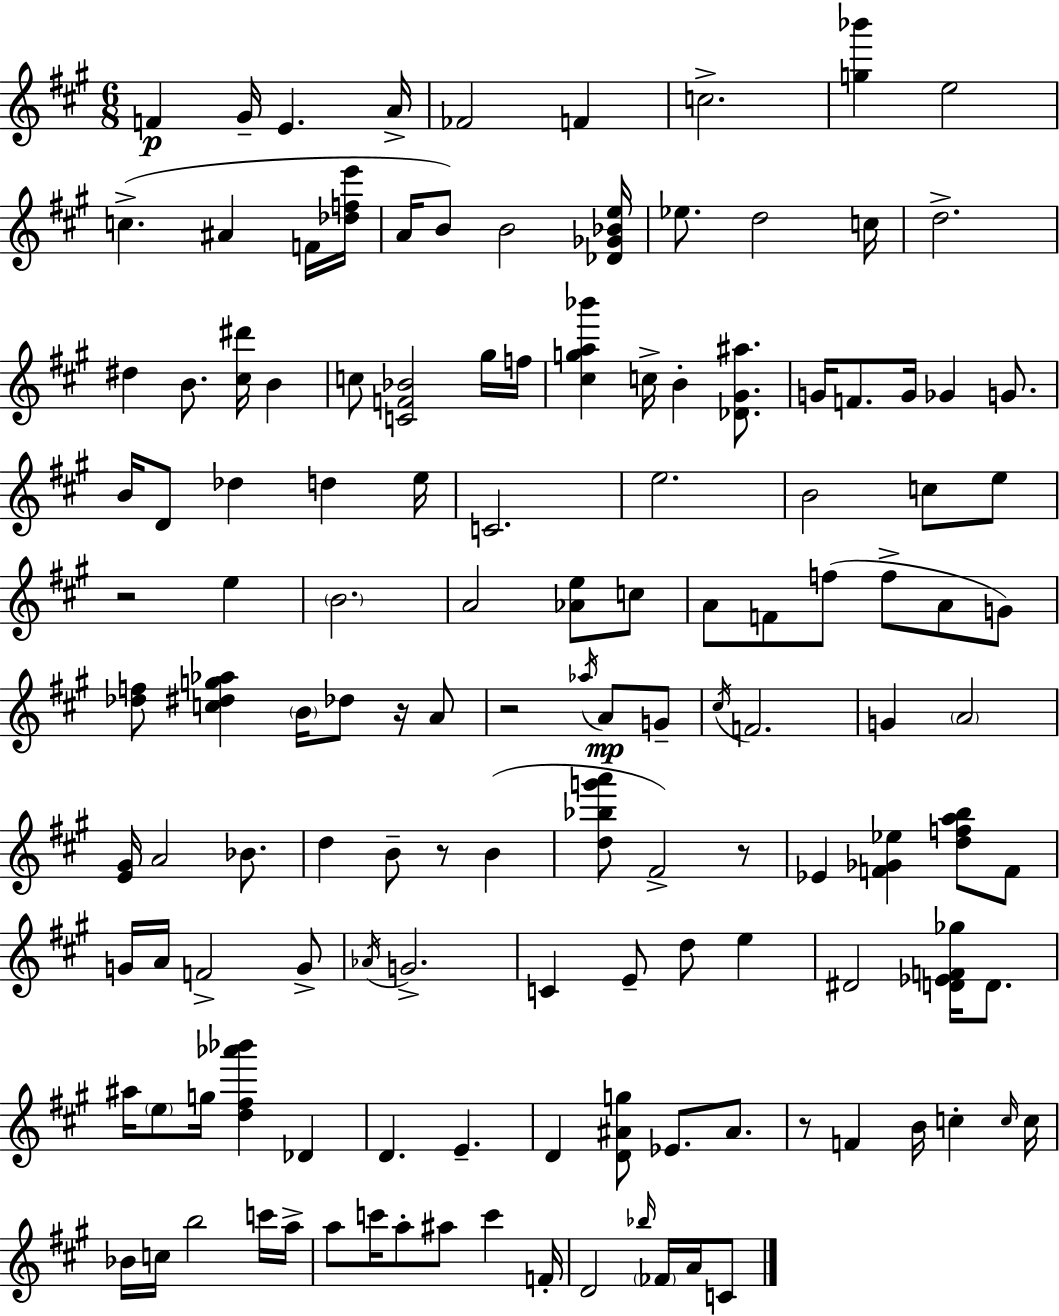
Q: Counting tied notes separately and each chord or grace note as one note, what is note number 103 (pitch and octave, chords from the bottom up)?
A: E4